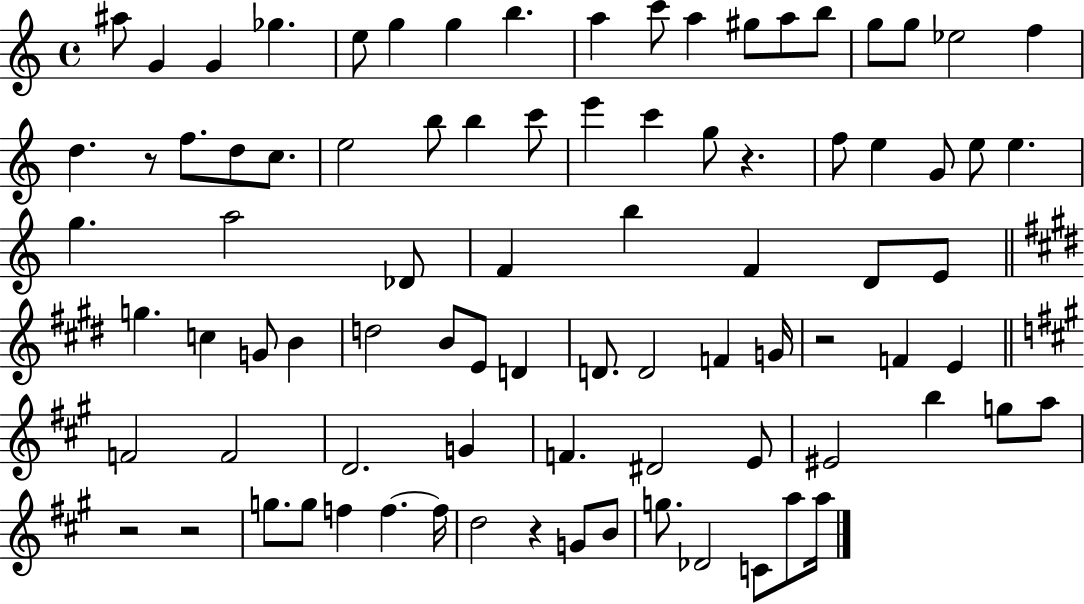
{
  \clef treble
  \time 4/4
  \defaultTimeSignature
  \key c \major
  ais''8 g'4 g'4 ges''4. | e''8 g''4 g''4 b''4. | a''4 c'''8 a''4 gis''8 a''8 b''8 | g''8 g''8 ees''2 f''4 | \break d''4. r8 f''8. d''8 c''8. | e''2 b''8 b''4 c'''8 | e'''4 c'''4 g''8 r4. | f''8 e''4 g'8 e''8 e''4. | \break g''4. a''2 des'8 | f'4 b''4 f'4 d'8 e'8 | \bar "||" \break \key e \major g''4. c''4 g'8 b'4 | d''2 b'8 e'8 d'4 | d'8. d'2 f'4 g'16 | r2 f'4 e'4 | \break \bar "||" \break \key a \major f'2 f'2 | d'2. g'4 | f'4. dis'2 e'8 | eis'2 b''4 g''8 a''8 | \break r2 r2 | g''8. g''8 f''4 f''4.~ f''16 | d''2 r4 g'8 b'8 | g''8. des'2 c'8 a''8 a''16 | \break \bar "|."
}